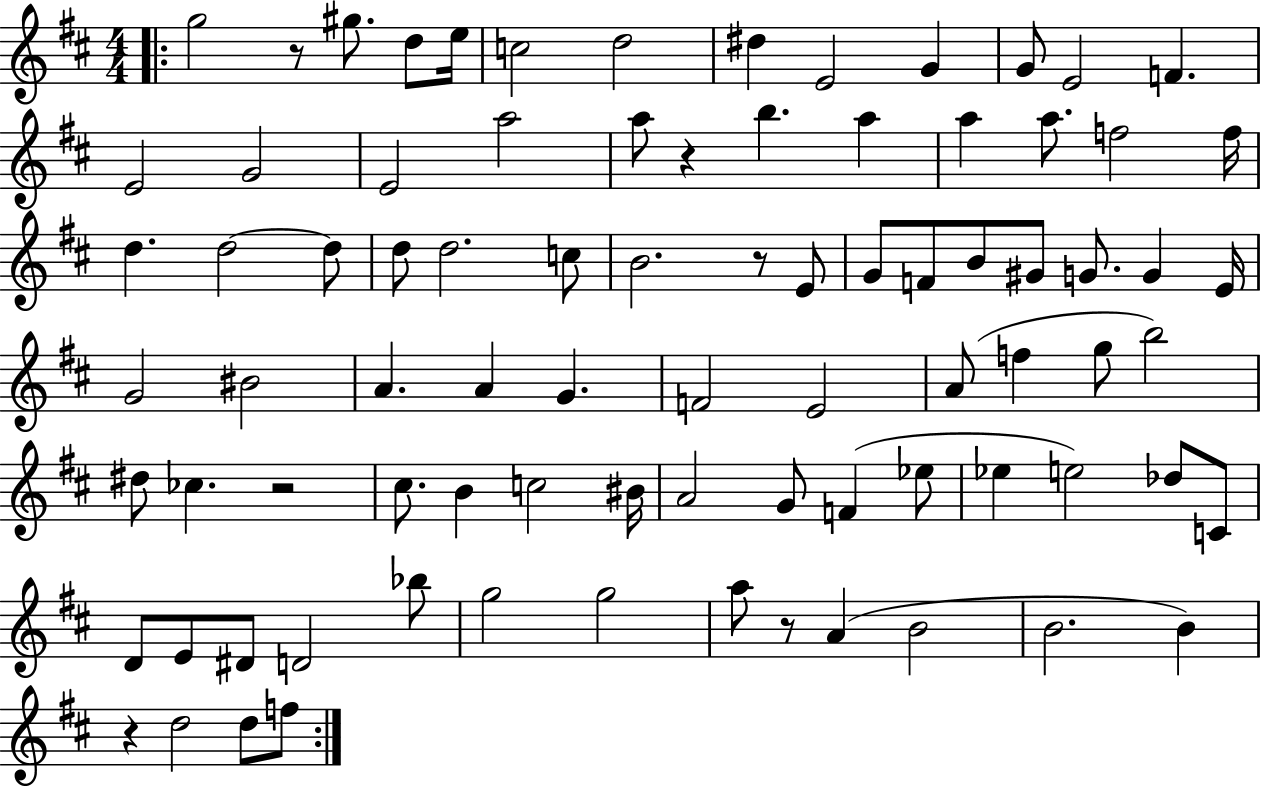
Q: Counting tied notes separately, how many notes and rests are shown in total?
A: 84